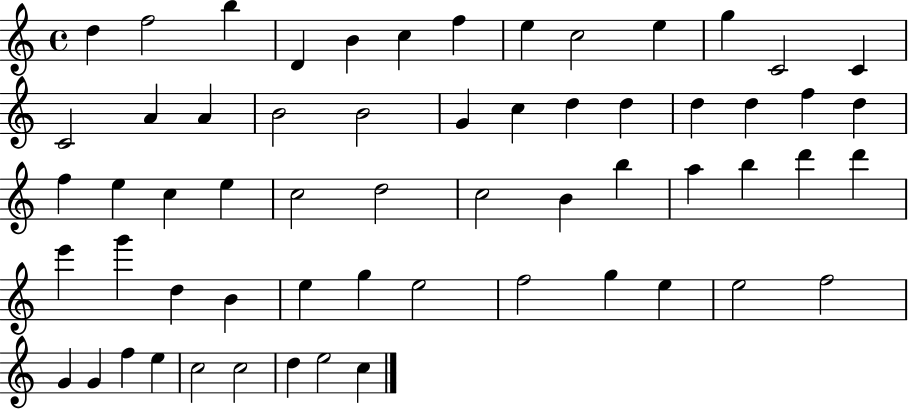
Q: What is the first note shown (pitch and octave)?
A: D5